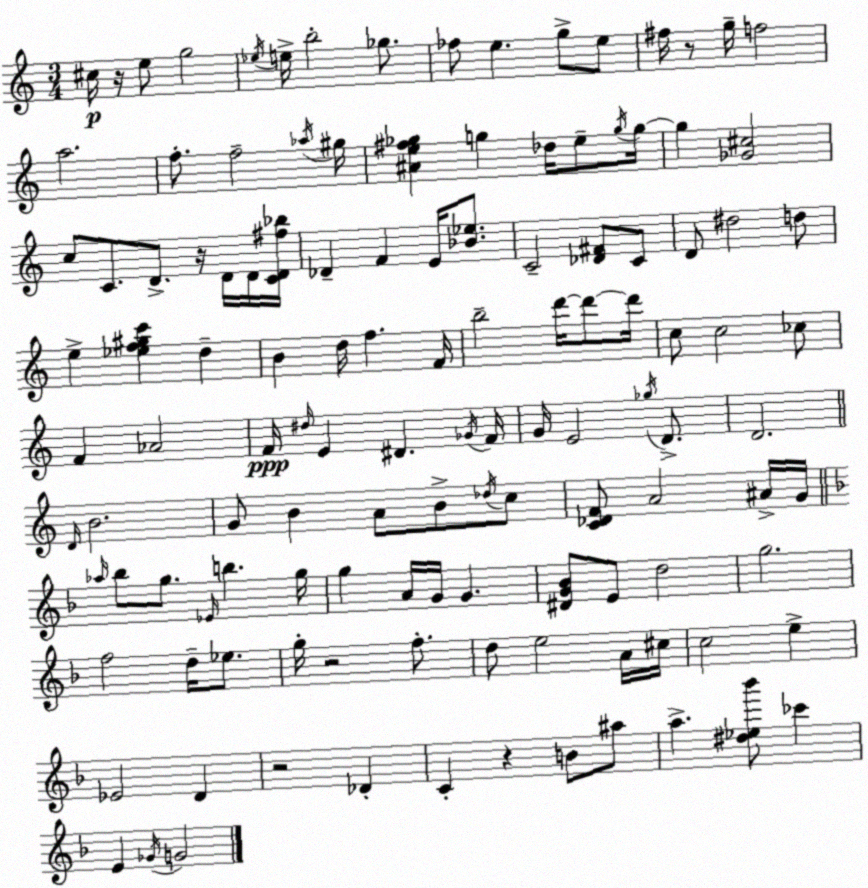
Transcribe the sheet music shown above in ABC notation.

X:1
T:
M:3/4
L:1/8
K:Am
!p!^c/2 z/2 e g4 | {/_e/2} !accent!=e/2 .b4 _g3/2 | _f e3 !accent!g e | ^f/2 z !tenuto!g/2 =f4 |
a6 | .f3/2 !tenuto!f4 {/_a/2} ^g/2 | [^Ae^f_g]2 =g2 _d/2 !tenuto!e {/=g/2} =g/2- | g2 [_G^c]4 |
c C3/2 !accent!D3/2 z/2 D/2 D/2 [CD^f_b]/2 | !tenuto!_D2 F2 E/2 [_B_e]3/2 | !tenuto!C4 [_D^F] C | D ^d4 =d |
!accent!e2 [_ef^gc']2 !tenuto!d2 | B2 d/2 f3 F/2 | !tenuto!b4 d'/2- d'- d'/2 | c c4 _c |
F2 _A4 | !ppp!F/2 {^d/2} E2 ^D3 {/_G/2} F/2 | G/2 E4 {/_g/2} !accent!D3/2 | D6 ||
K:Am
{D/2} B6 | G B2 A !accent!B {/_d/2} c | [C_DF] A4 !accent!^A/2 G/2 ||
K:Dm
{_a/2} b g3/2 {_E/2} =b3 g/2 | g2 A/2 G/2 G3 | [^DGB] E =d4 | g6 |
f4 !tenuto!d/2 _e3/2 | .g/2 z4 .f3/2 | d e4 A/2 ^c/2 | c4 !accent!e2 |
_E4 D2 | z4 ._D2 | .C2 z2 =B ^a | !accent!a3 [^d_eb'] _c'2 |
E2 {/_G/2} =G4 |]